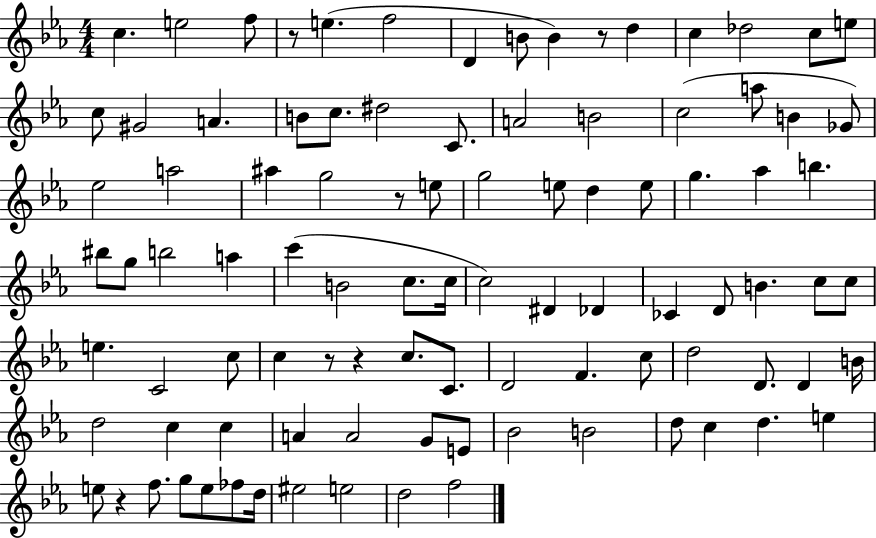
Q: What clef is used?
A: treble